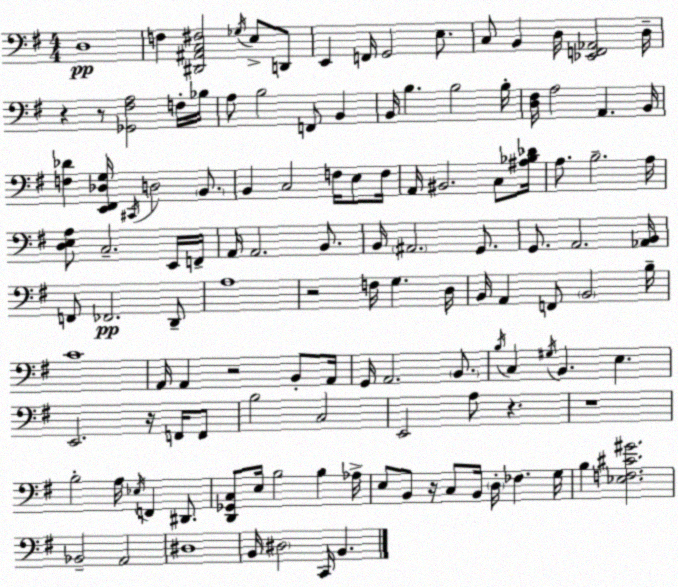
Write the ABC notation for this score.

X:1
T:
M:4/4
L:1/8
K:G clef=bass
!pp!D,8 | =F,2 [^D,,^A,,C,^F,]4 {/_G,/2} !accent!E, =D,, | E,,2 =F,,/2 G,,4 E,3/2 | C, B,,2 D,/2 [_E,,=F,,_A,,]4 !tenuto!D,/2 |
z2 z [_G,,F,A,]4 .=F,/2 _B,/2 | A, B,4 =F,, B,,2 | B,,/2 B,3 B,4 .B,/2 | [D,F,]/2 A,4 A,,3 B,,/2 |
[=F,_D]2 [E,,^F,,_D,G,]/2 {/^C,,/2} =D,4 B,,3/2 | B,,2 C,4 =F,/2 E, =F,/2 | A,,/2 ^B,,6 C, [^A,_B,_D]/2 | A,3/2 !tenuto!B,6 A,/2 |
[D,E,A,] !tenuto!C,6 E,,/2 !tenuto!=F,,/2 | A,,/2 A,,6 B,,3/2 | B,,/2 ^A,,6 G,,3/2 | G,,3/2 A,,6 [_A,,B,,]/2 |
=F,, !pp!_F,,6 !tenuto!D,, | A,8 | z4 =F,/2 G,3 D,/2 | B,,/2 A,,2 =F,, B,,4 !tenuto!B,/2 |
C8 | A,,/2 A,,2 z4 .B,, A,,/2 | G,,/2 A,,6 B,,3/2 | {/B,/2} C,2 {/^G,/2} B,,3 E,3 |
E,,6 z/2 =F,,/2 =F,, | B,4 C,4 | E,,4 A, z3 | z8 |
.B,4 A,/2 {/_E,/2} =F,,2 ^D,,3/2 | [D,,_G,,C,] E,/2 B,4 B,2 !accent!_A,/2 | E, B,, z/2 C, B,,/2 .D,/2 _F,3 G,/2 | B,2 [_E,=F,^C^G]6 |
!tenuto!_B,,4 A,,4 | ^D,8 | B,,/2 ^D,4 C,,/2 B,,3 |]